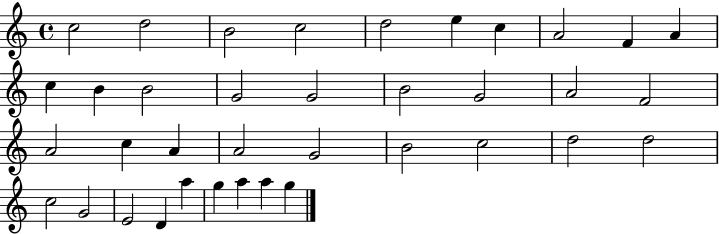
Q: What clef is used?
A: treble